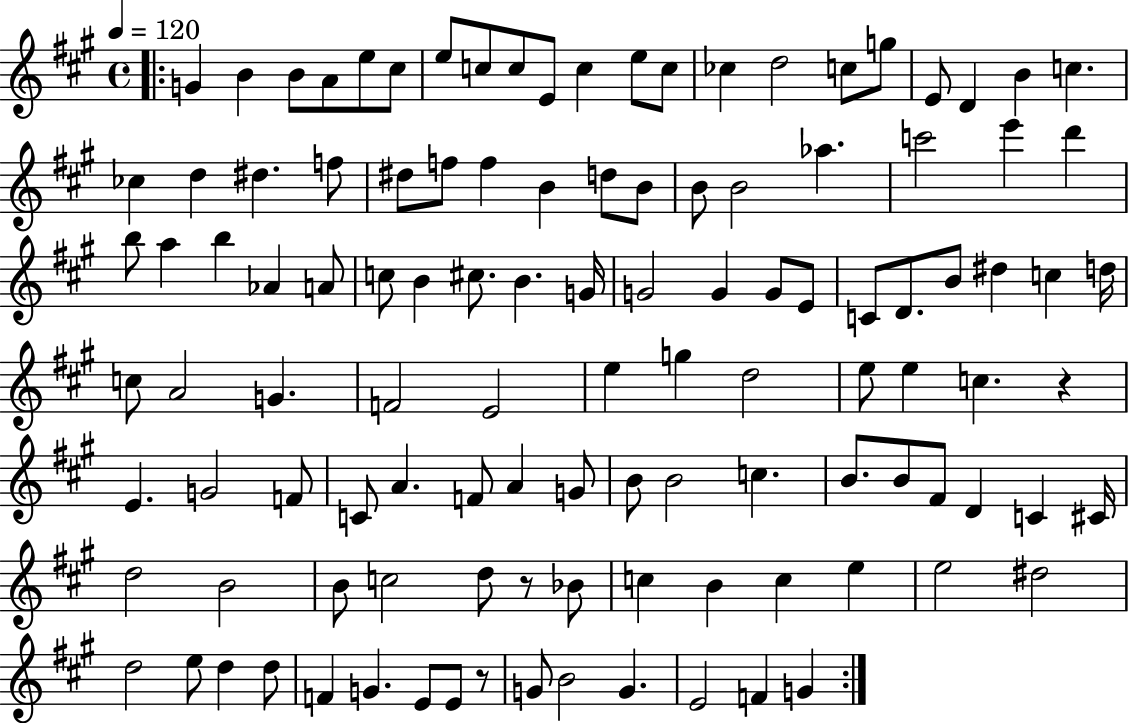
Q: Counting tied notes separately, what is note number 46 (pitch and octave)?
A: B4